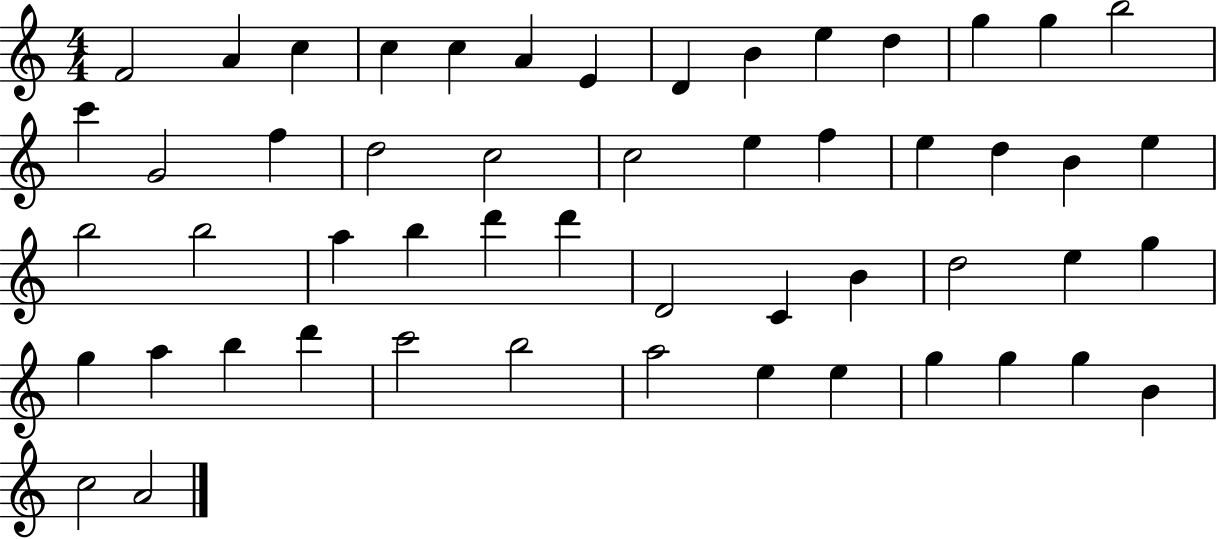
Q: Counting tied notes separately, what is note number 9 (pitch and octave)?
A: B4